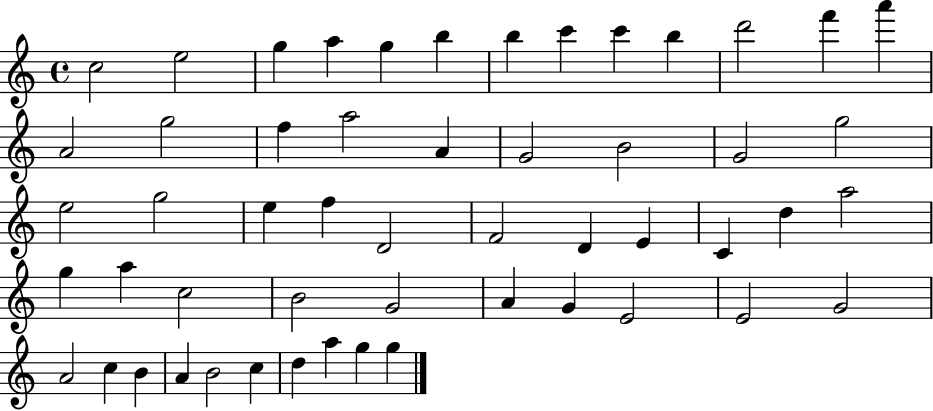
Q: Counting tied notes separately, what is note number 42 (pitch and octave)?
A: E4